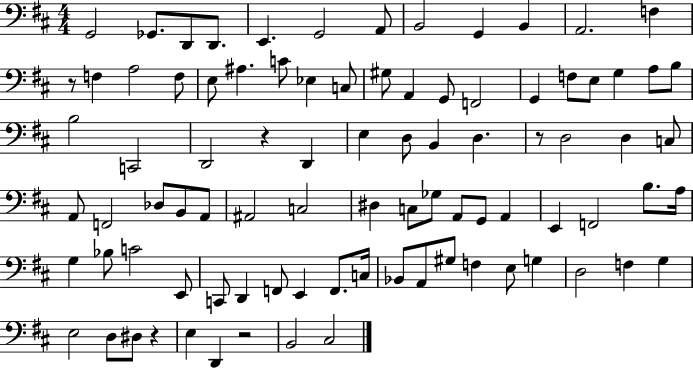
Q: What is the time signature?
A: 4/4